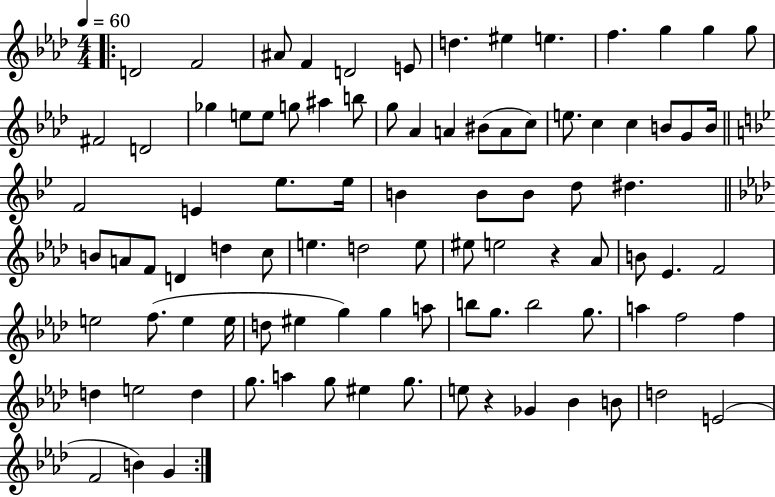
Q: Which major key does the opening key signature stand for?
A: Ab major